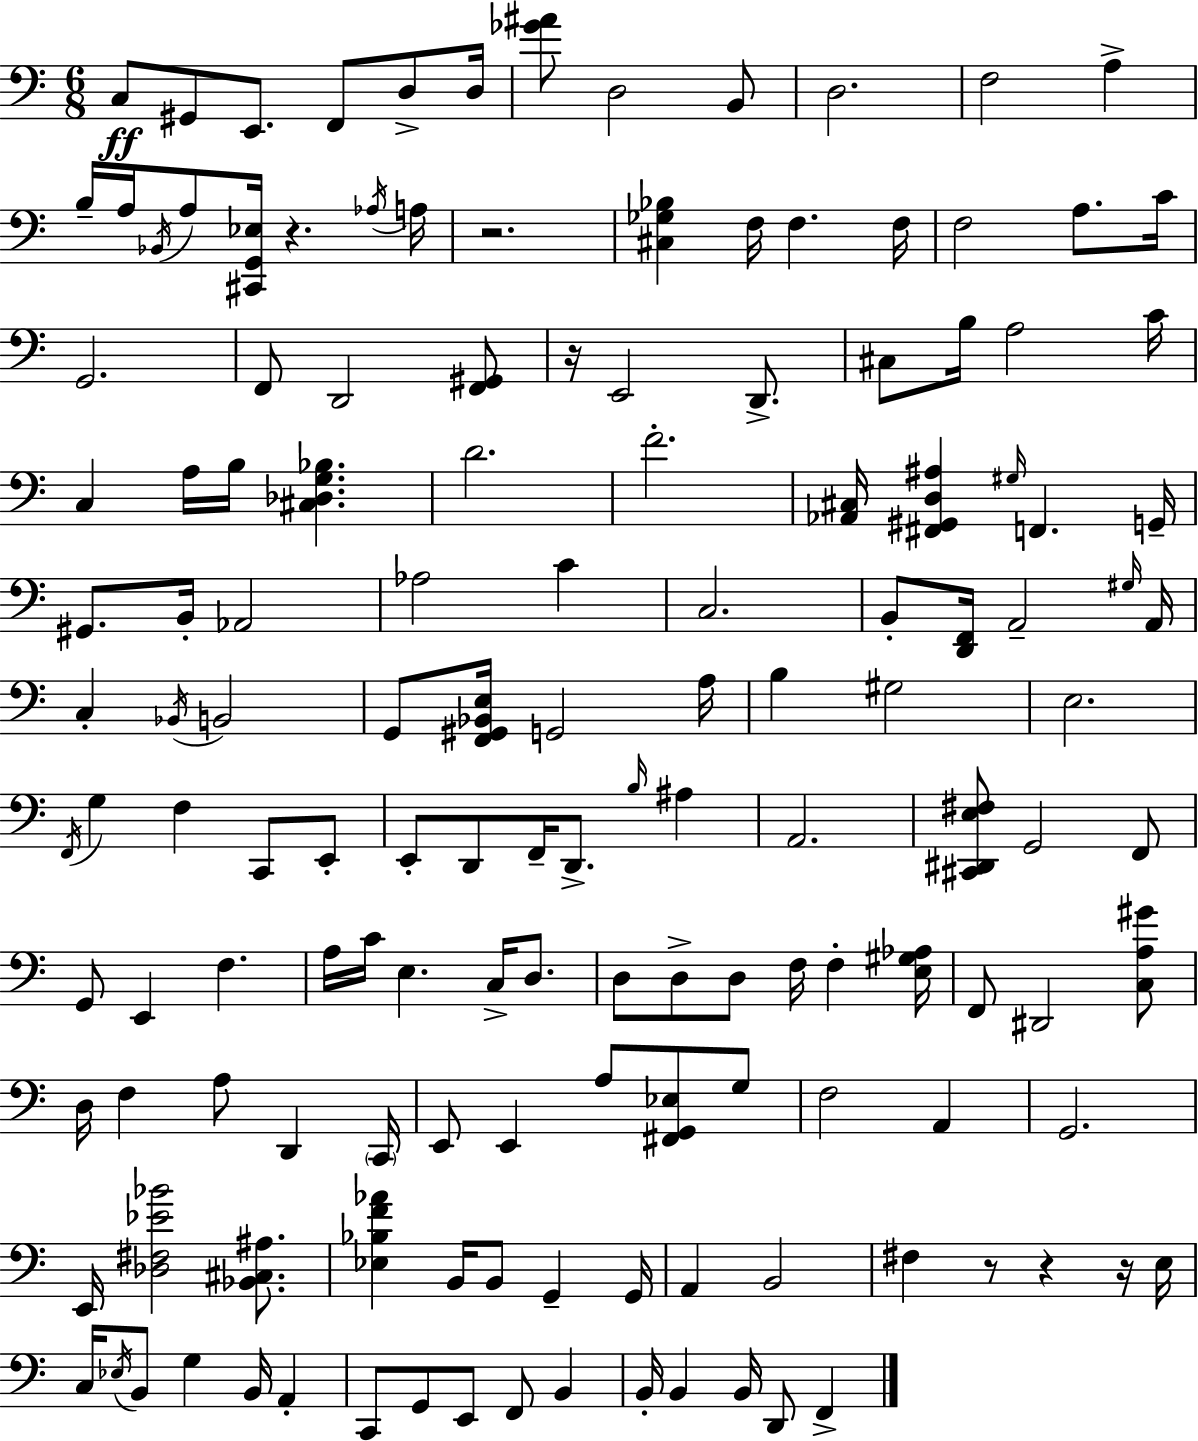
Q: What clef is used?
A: bass